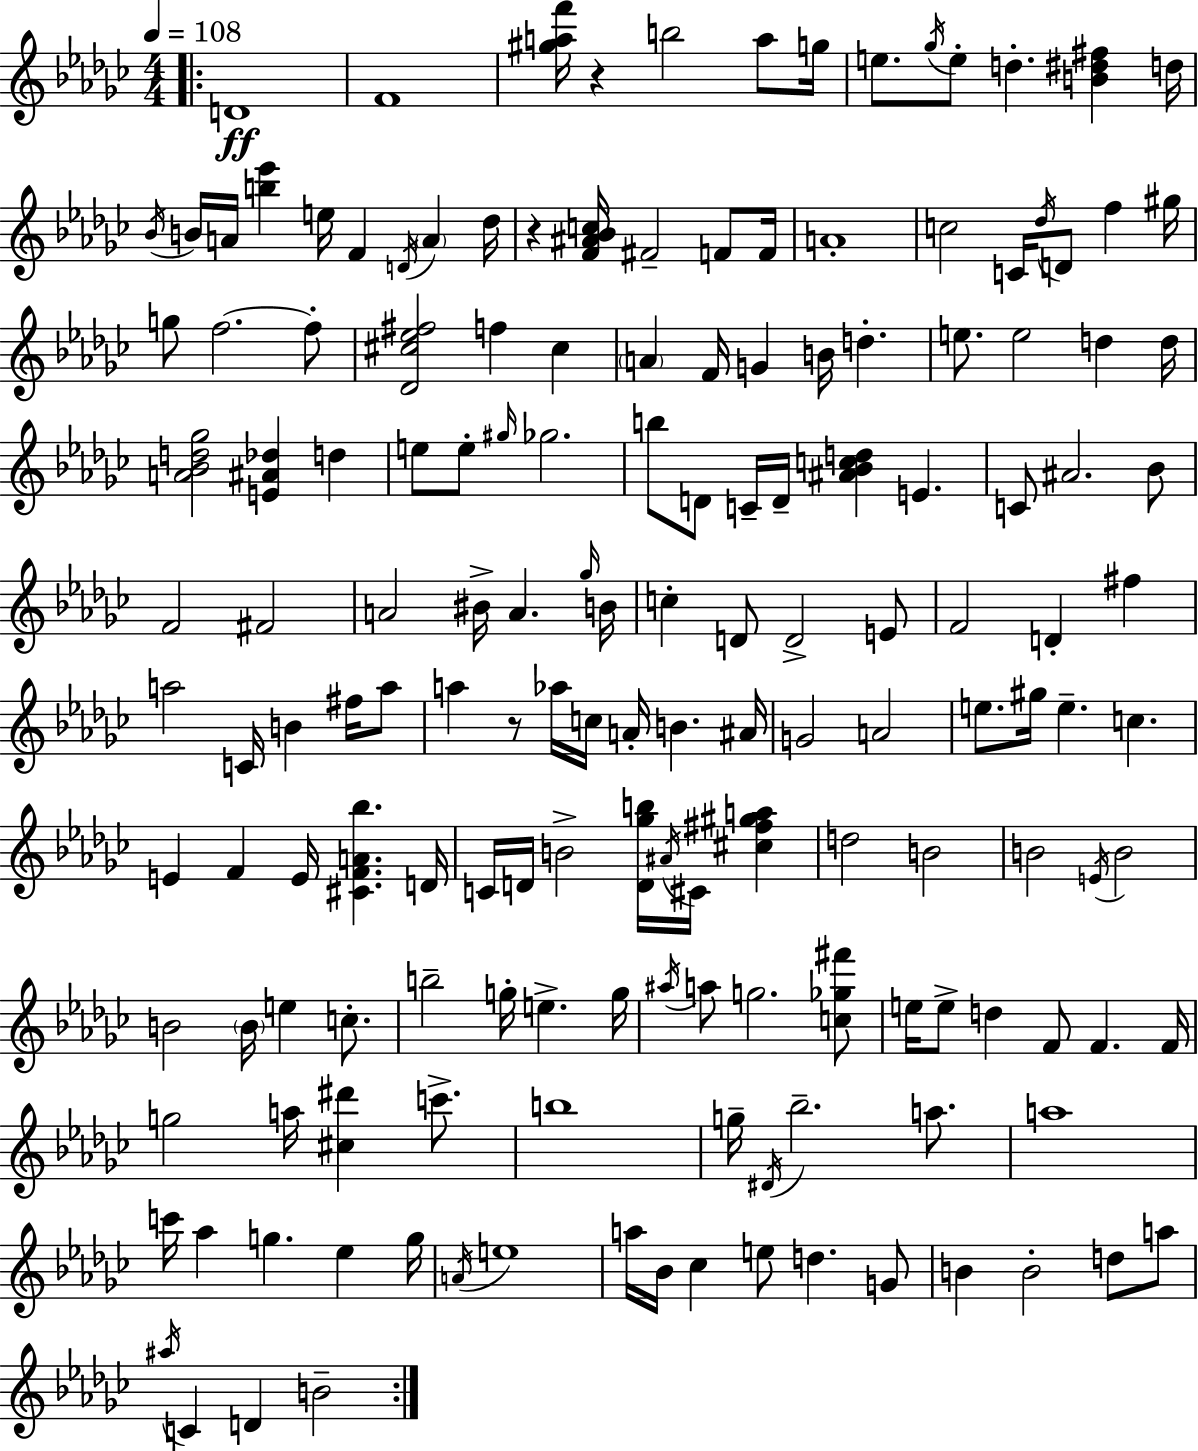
X:1
T:
M:4/4
L:1/8
Q:1/4=108
K:Ebm
|: !ff!=D8 | F8 | [^g=af']/2 z2 =b4 =a =g/2 | =e3/2 {/g/2} .=e .=d3 [=B^d^f]2 =d/2 |
{/B/2} =B/2 =A/2 [=be']2 =e/2 F2 {/=D/2} =A2 _d/2 | z2 [F^AB=c]/2 !tenuto!^F4 =F =F/2 | .=A8 | =c4 =C/2 {/d/2} =D f2 ^g/2 |
=g f6- .f | [D^ce^f]4 =f2 ^c2 | =A2 F/2 =G2 =B/2 .=d3 | =e3/2 =e4 =d2 =d/2 |
[=AB=dg]4 [=E^A_d]2 =d2 | =e .=e {^g/2} _g6 | =b =D !tenuto!=C/2 !tenuto!=D/2 [^A_B=c=d]2 =E3 | =C ^A6 B |
F4 ^F4 | =A4 !accent!^B/2 =A3 {g/2} =B/2 | .=c2 =D !accent!=D4 =E | F4 .=D2 ^f2 |
=a4 =C/2 =B2 ^f/2 =a | =a2 z _a/2 =c/2 .=A/2 =B3 ^A/2 | =G4 =A4 | =e3/2 ^g/2 !tenuto!=e3 =c3 |
=E2 F2 =E/2 [^CF=Ab]3 =D/2 | =C/2 =D/2 !accent!=B4 [=Dg=b]/2 {/^A/2} ^C/2 [^c^f^g=a]2 | =d4 =B4 | =B4 {/=E/2} =B4 |
=B4 =B/2 =e2 .=c3/2 | !tenuto!=b4 .=g/2 !accent!=e3 =g/2 | {/^a/2} =a =g6 [=c_g^f'] | =e/2 !accent!=e =d2 F F3 F/2 |
=g4 =a/2 [^c^d']2 !accent!=c'3/2 | =b8 | !tenuto!=g/2 {/^D/2} !tenuto!b6 =a3/2 | =a8 |
=c'/2 a2 =g3 e2 =g/2 | {/=A/2} =e8 | =a/2 B/2 c2 =e =d3 =G | =B2 .=B4 =d =a |
{/^a/2} =C2 =D2 !tenuto!=B4 :|